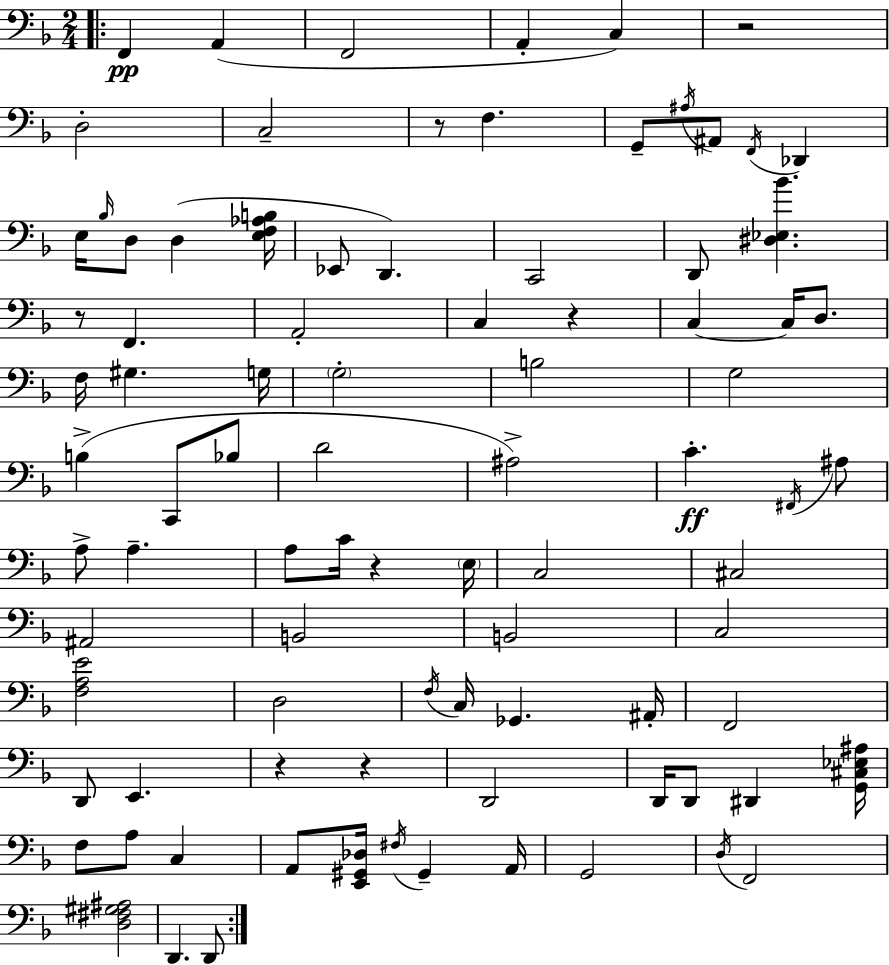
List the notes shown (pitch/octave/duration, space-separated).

F2/q A2/q F2/h A2/q C3/q R/h D3/h C3/h R/e F3/q. G2/e {A#3/s} A#2/e {F2/s} Db2/q E3/s {Bb3/s} D3/e D3/q [E3,F3,Ab3,B3]/s Eb2/e D2/q. C2/h D2/e [D#3,Eb3,Bb4]/q. R/e F2/q. A2/h C3/q R/q C3/q C3/s D3/e. F3/s G#3/q. G3/s G3/h B3/h G3/h B3/q C2/e Bb3/e D4/h A#3/h C4/q. {F#2/s} A#3/e A3/e A3/q. A3/e C4/s R/q E3/s C3/h C#3/h A#2/h B2/h B2/h C3/h [F3,A3,E4]/h D3/h {F3/s} C3/s Gb2/q. A#2/s F2/h D2/e E2/q. R/q R/q D2/h D2/s D2/e D#2/q [G2,C#3,Eb3,A#3]/s F3/e A3/e C3/q A2/e [E2,G#2,Db3]/s {F#3/s} G#2/q A2/s G2/h {D3/s} F2/h [D3,F#3,G#3,A#3]/h D2/q. D2/e